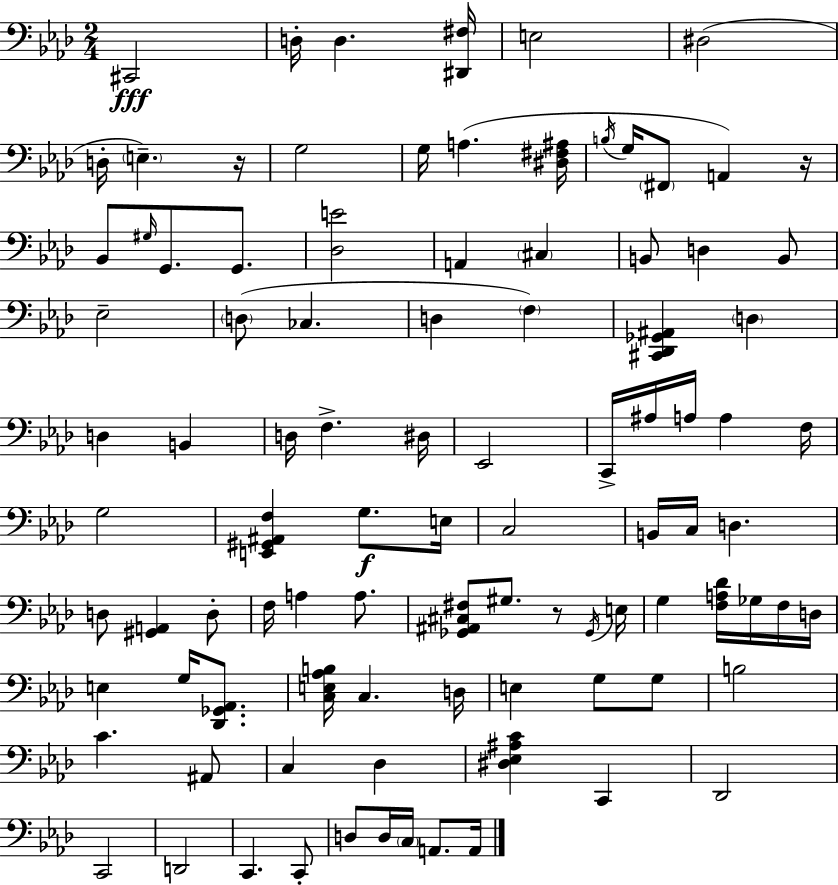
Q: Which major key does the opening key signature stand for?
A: Ab major